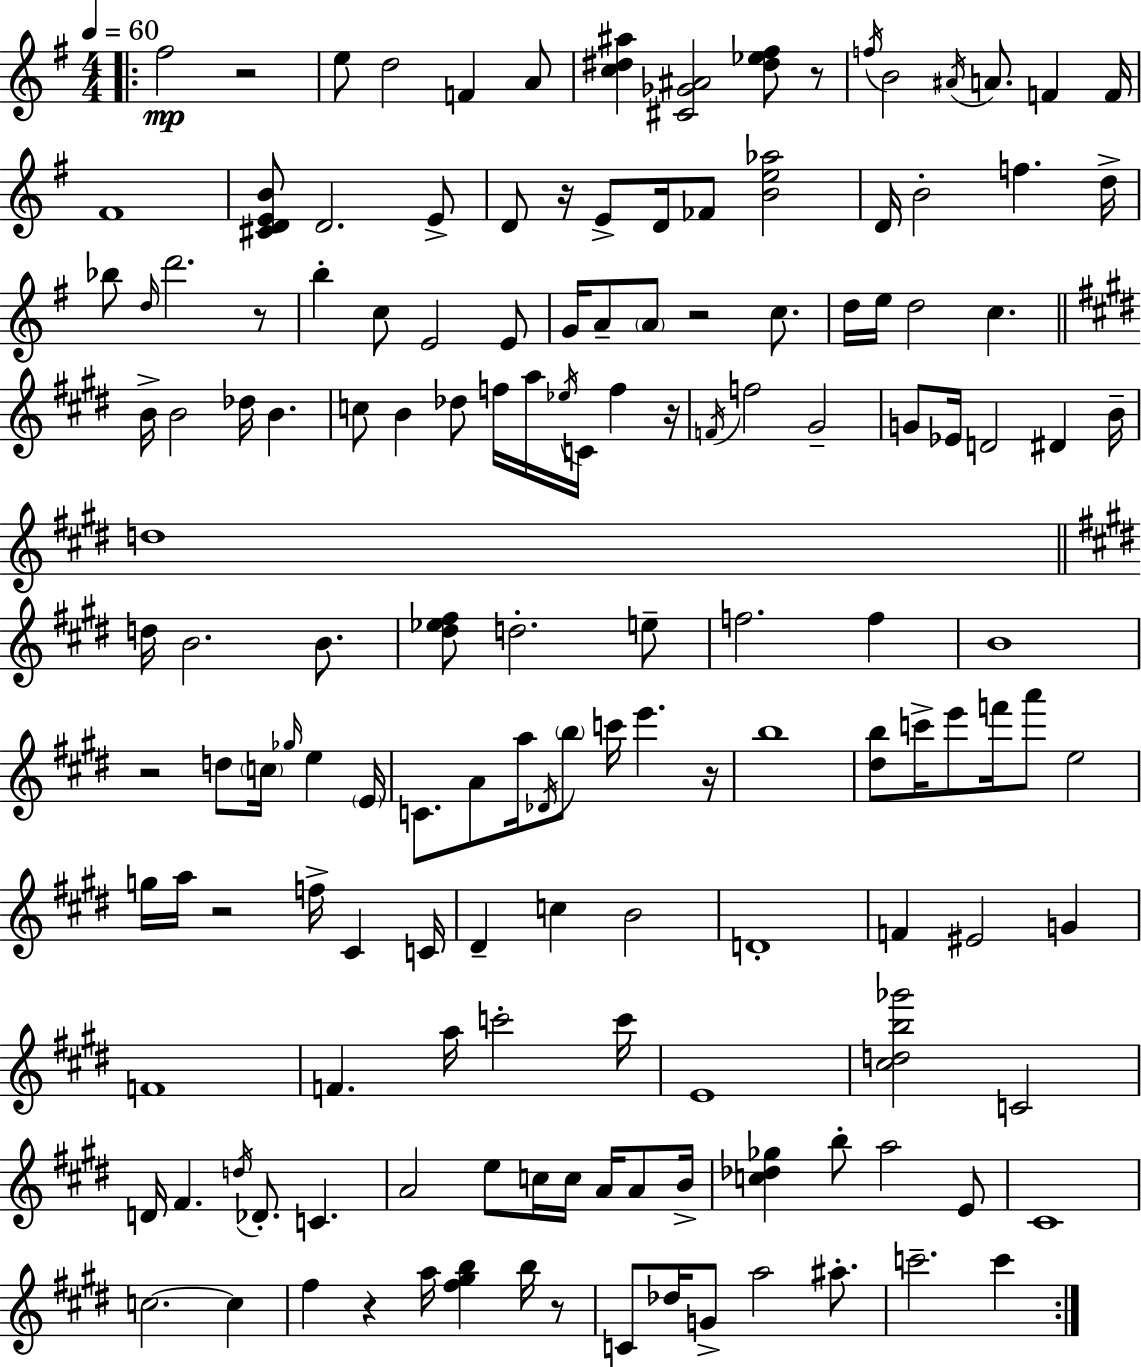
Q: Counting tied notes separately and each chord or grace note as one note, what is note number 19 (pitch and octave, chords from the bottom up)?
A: D4